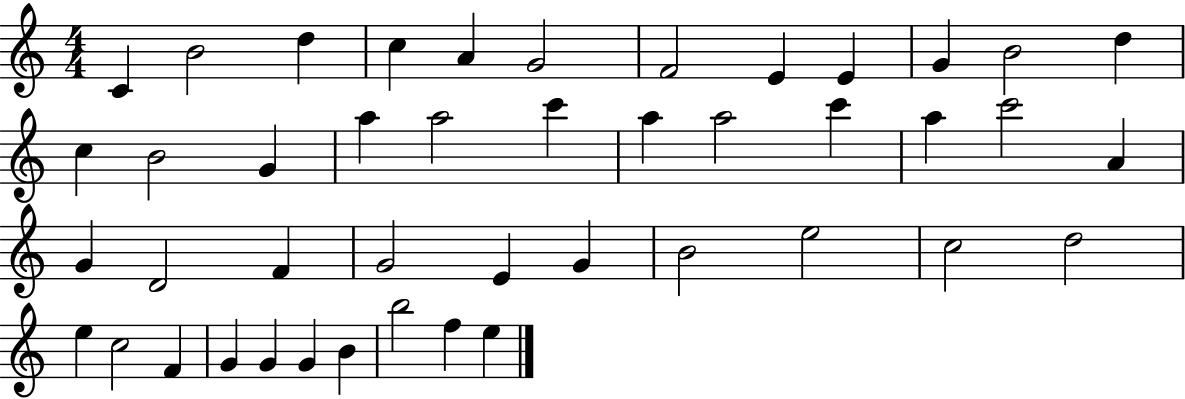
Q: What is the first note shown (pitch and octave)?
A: C4